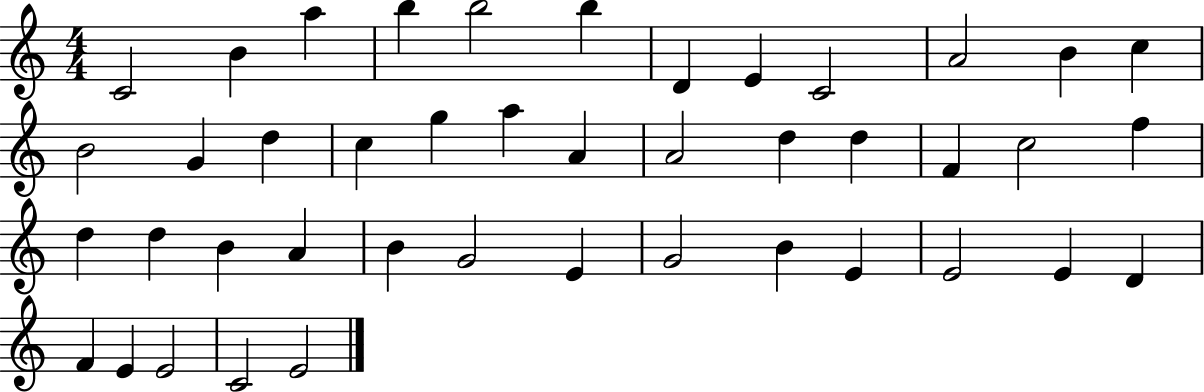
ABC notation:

X:1
T:
M:4/4
L:1/8
K:C
C4 B2 a2 | b2 b4 b2 | D2 E2 C4 | A4 B2 c2 |
B4 G2 d2 | c2 g2 a2 A2 | A4 d2 d2 | F2 c4 f2 |
d2 d2 B2 A2 | B2 G4 E2 | G4 B2 E2 | E4 E2 D2 |
F2 E2 E4 | C4 E4 |]